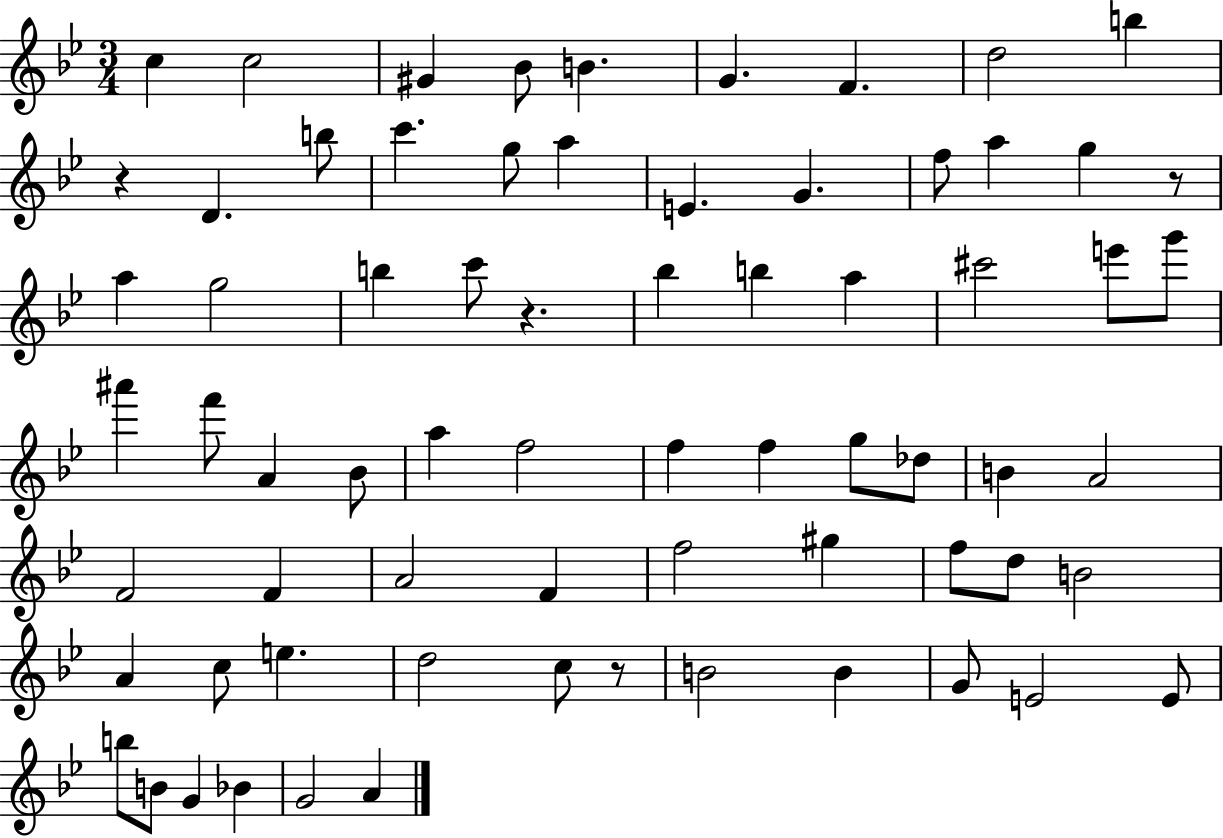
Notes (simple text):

C5/q C5/h G#4/q Bb4/e B4/q. G4/q. F4/q. D5/h B5/q R/q D4/q. B5/e C6/q. G5/e A5/q E4/q. G4/q. F5/e A5/q G5/q R/e A5/q G5/h B5/q C6/e R/q. Bb5/q B5/q A5/q C#6/h E6/e G6/e A#6/q F6/e A4/q Bb4/e A5/q F5/h F5/q F5/q G5/e Db5/e B4/q A4/h F4/h F4/q A4/h F4/q F5/h G#5/q F5/e D5/e B4/h A4/q C5/e E5/q. D5/h C5/e R/e B4/h B4/q G4/e E4/h E4/e B5/e B4/e G4/q Bb4/q G4/h A4/q